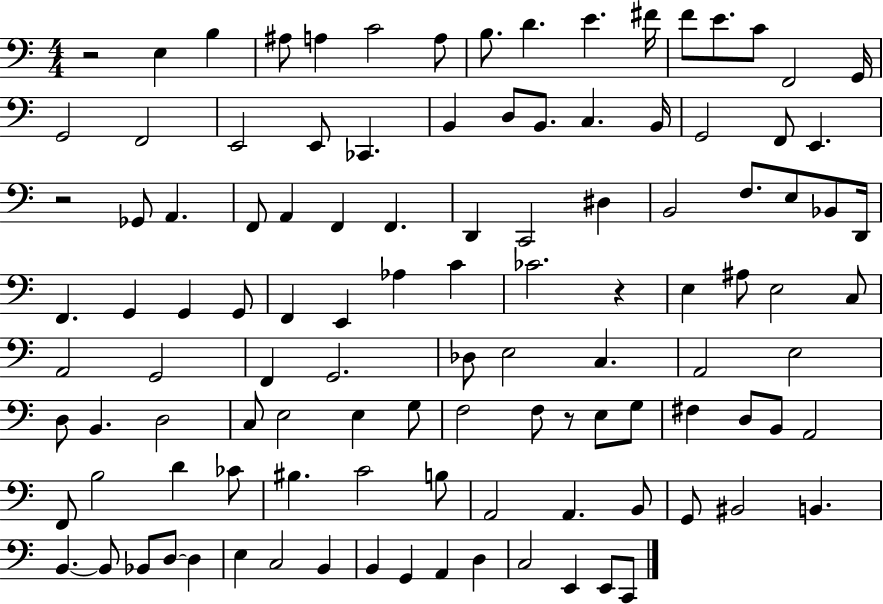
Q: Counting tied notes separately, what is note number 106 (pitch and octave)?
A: E2